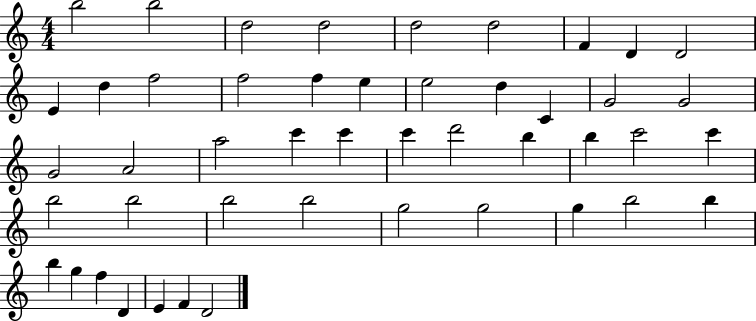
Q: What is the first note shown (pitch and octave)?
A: B5